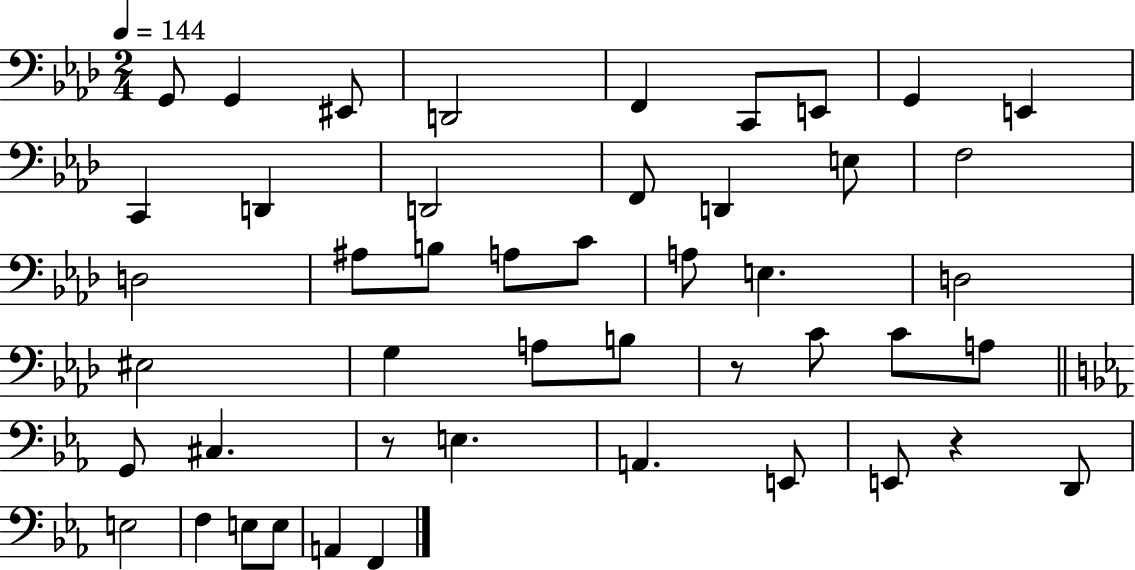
G2/e G2/q E#2/e D2/h F2/q C2/e E2/e G2/q E2/q C2/q D2/q D2/h F2/e D2/q E3/e F3/h D3/h A#3/e B3/e A3/e C4/e A3/e E3/q. D3/h E#3/h G3/q A3/e B3/e R/e C4/e C4/e A3/e G2/e C#3/q. R/e E3/q. A2/q. E2/e E2/e R/q D2/e E3/h F3/q E3/e E3/e A2/q F2/q